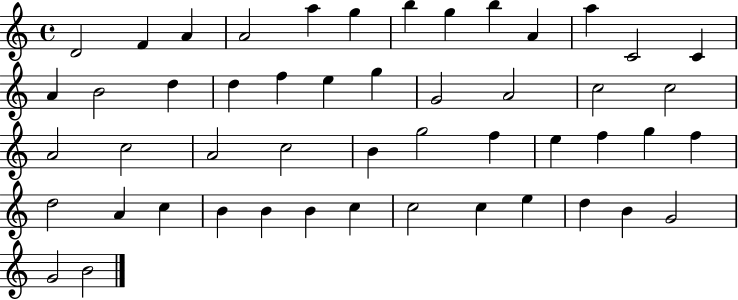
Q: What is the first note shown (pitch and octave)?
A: D4